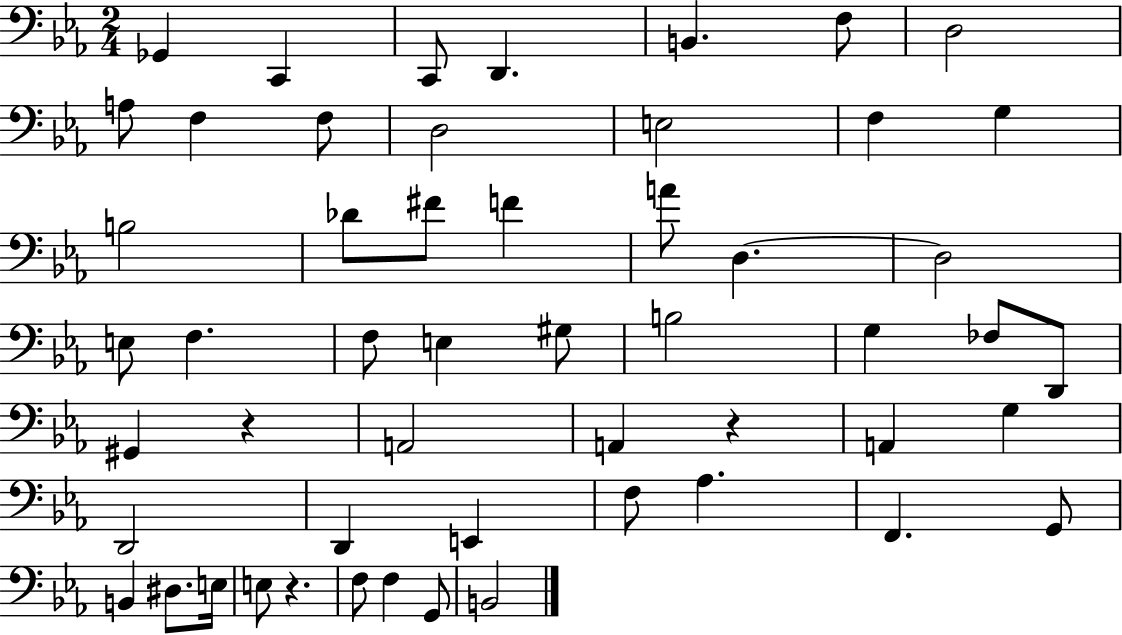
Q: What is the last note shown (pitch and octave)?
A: B2